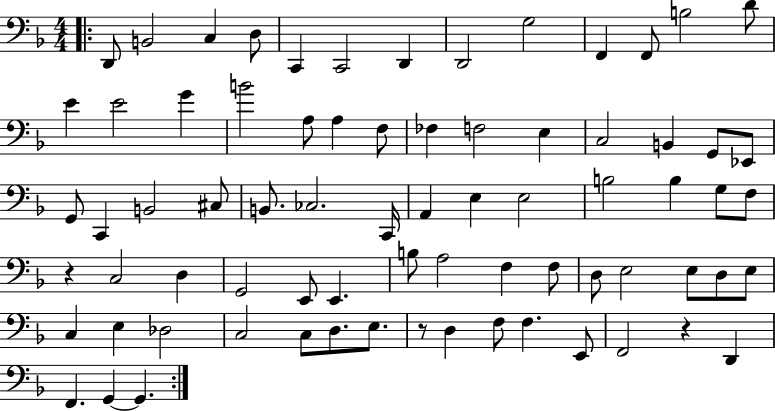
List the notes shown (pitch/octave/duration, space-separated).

D2/e B2/h C3/q D3/e C2/q C2/h D2/q D2/h G3/h F2/q F2/e B3/h D4/e E4/q E4/h G4/q B4/h A3/e A3/q F3/e Fb3/q F3/h E3/q C3/h B2/q G2/e Eb2/e G2/e C2/q B2/h C#3/e B2/e. Cb3/h. C2/s A2/q E3/q E3/h B3/h B3/q G3/e F3/e R/q C3/h D3/q G2/h E2/e E2/q. B3/e A3/h F3/q F3/e D3/e E3/h E3/e D3/e E3/e C3/q E3/q Db3/h C3/h C3/e D3/e. E3/e. R/e D3/q F3/e F3/q. E2/e F2/h R/q D2/q F2/q. G2/q G2/q.